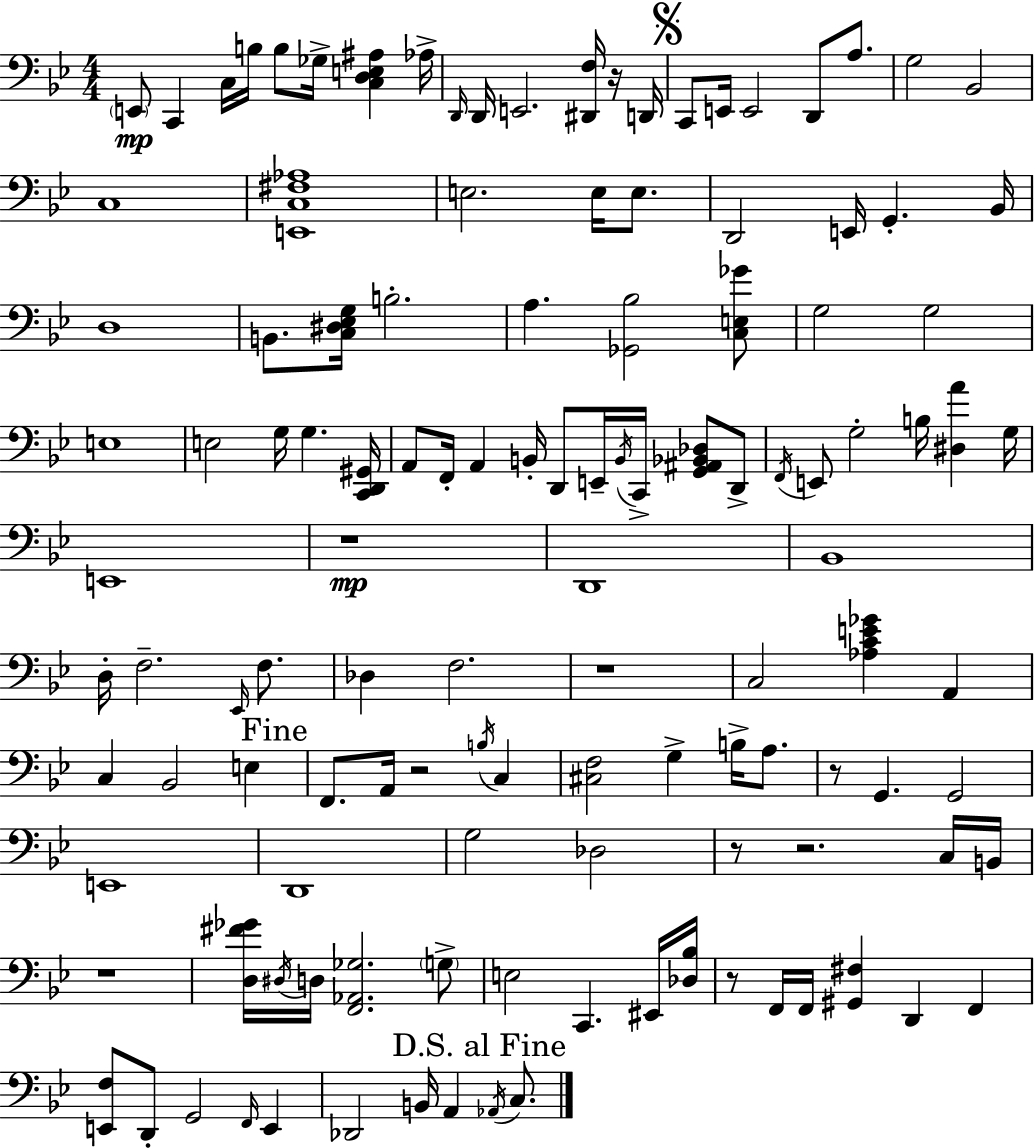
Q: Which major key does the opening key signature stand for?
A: Bb major